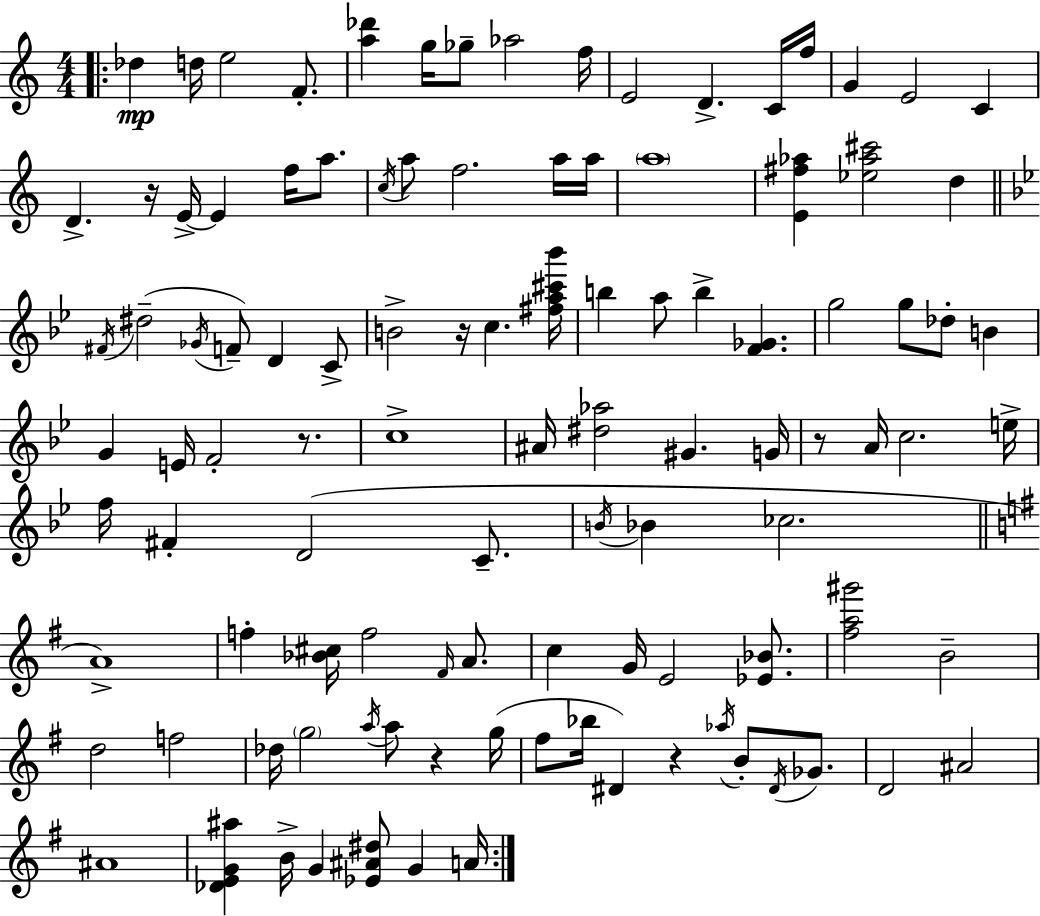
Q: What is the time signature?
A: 4/4